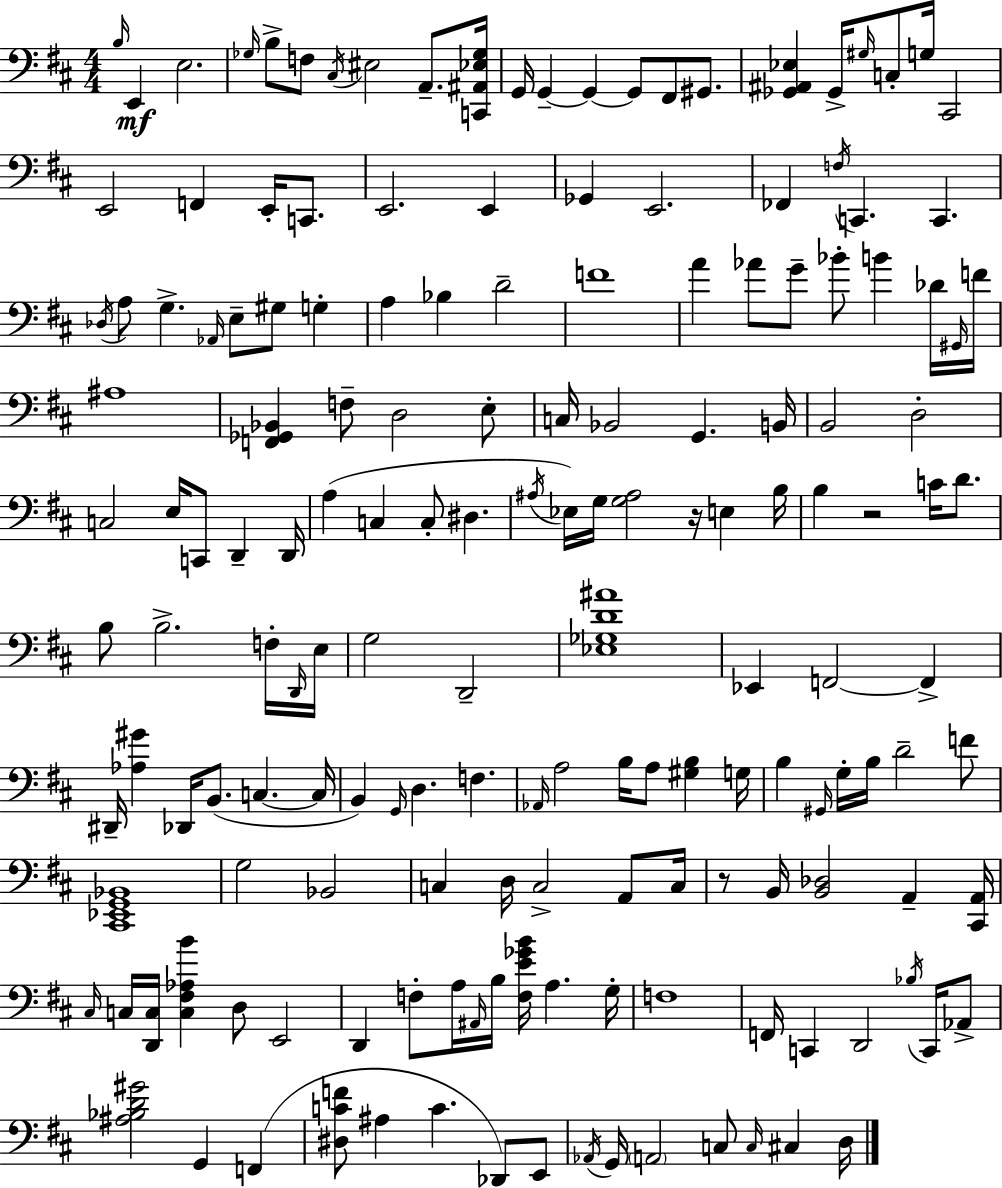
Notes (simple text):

{B3/s} E2/q E3/h. {Gb3/s} B3/e F3/e {C#3/s} E#3/h A2/e. [C2,A#2,Eb3,Gb3]/s G2/s G2/q G2/q G2/e F#2/e G#2/e. [Gb2,A#2,Eb3]/q Gb2/s {G#3/s} C3/e G3/s C#2/h E2/h F2/q E2/s C2/e. E2/h. E2/q Gb2/q E2/h. Fb2/q {F3/s} C2/q. C2/q. {Db3/s} A3/e G3/q. {Ab2/s} E3/e G#3/e G3/q A3/q Bb3/q D4/h F4/w A4/q Ab4/e G4/e Bb4/e B4/q Db4/s {G#2/s} F4/s A#3/w [F2,Gb2,Bb2]/q F3/e D3/h E3/e C3/s Bb2/h G2/q. B2/s B2/h D3/h C3/h E3/s C2/e D2/q D2/s A3/q C3/q C3/e D#3/q. {A#3/s} Eb3/s G3/s [G3,A#3]/h R/s E3/q B3/s B3/q R/h C4/s D4/e. B3/e B3/h. F3/s {D2/s} E3/s G3/h D2/h [Eb3,Gb3,D4,A#4]/w Eb2/q F2/h F2/q D#2/s [Ab3,G#4]/q Db2/s B2/e. C3/q. C3/s B2/q {G2/s} D3/q. F3/q. {Ab2/s} A3/h B3/s A3/e [G#3,B3]/q G3/s B3/q {G#2/s} G3/s B3/s D4/h F4/e [C#2,Eb2,G2,Bb2]/w G3/h Bb2/h C3/q D3/s C3/h A2/e C3/s R/e B2/s [B2,Db3]/h A2/q [C#2,A2]/s {C#3/s} C3/s [D2,C3]/s [C3,F#3,Ab3,B4]/q D3/e E2/h D2/q F3/e A3/s {A#2/s} B3/s [F3,E4,Gb4,B4]/s A3/q. G3/s F3/w F2/s C2/q D2/h {Bb3/s} C2/s Ab2/e [A#3,Bb3,D4,G#4]/h G2/q F2/q [D#3,C4,F4]/e A#3/q C4/q. Db2/e E2/e {Ab2/s} G2/s A2/h C3/e {C3/s} C#3/q D3/s